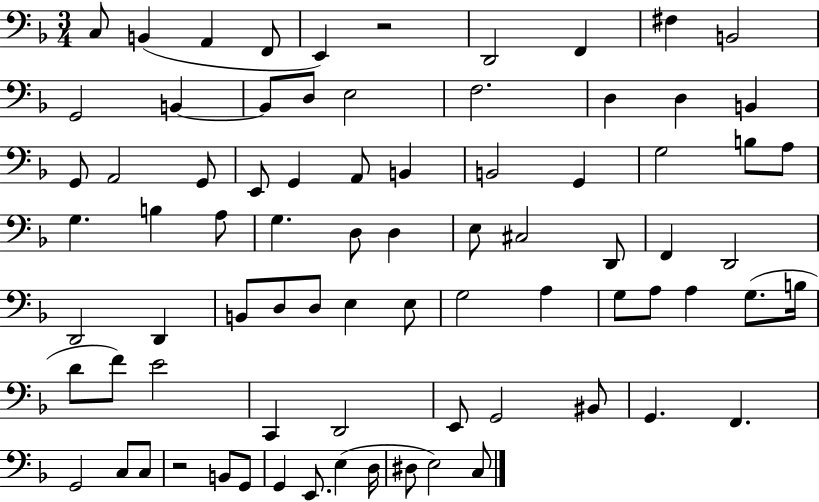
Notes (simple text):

C3/e B2/q A2/q F2/e E2/q R/h D2/h F2/q F#3/q B2/h G2/h B2/q B2/e D3/e E3/h F3/h. D3/q D3/q B2/q G2/e A2/h G2/e E2/e G2/q A2/e B2/q B2/h G2/q G3/h B3/e A3/e G3/q. B3/q A3/e G3/q. D3/e D3/q E3/e C#3/h D2/e F2/q D2/h D2/h D2/q B2/e D3/e D3/e E3/q E3/e G3/h A3/q G3/e A3/e A3/q G3/e. B3/s D4/e F4/e E4/h C2/q D2/h E2/e G2/h B#2/e G2/q. F2/q. G2/h C3/e C3/e R/h B2/e G2/e G2/q E2/e. E3/q D3/s D#3/e E3/h C3/e